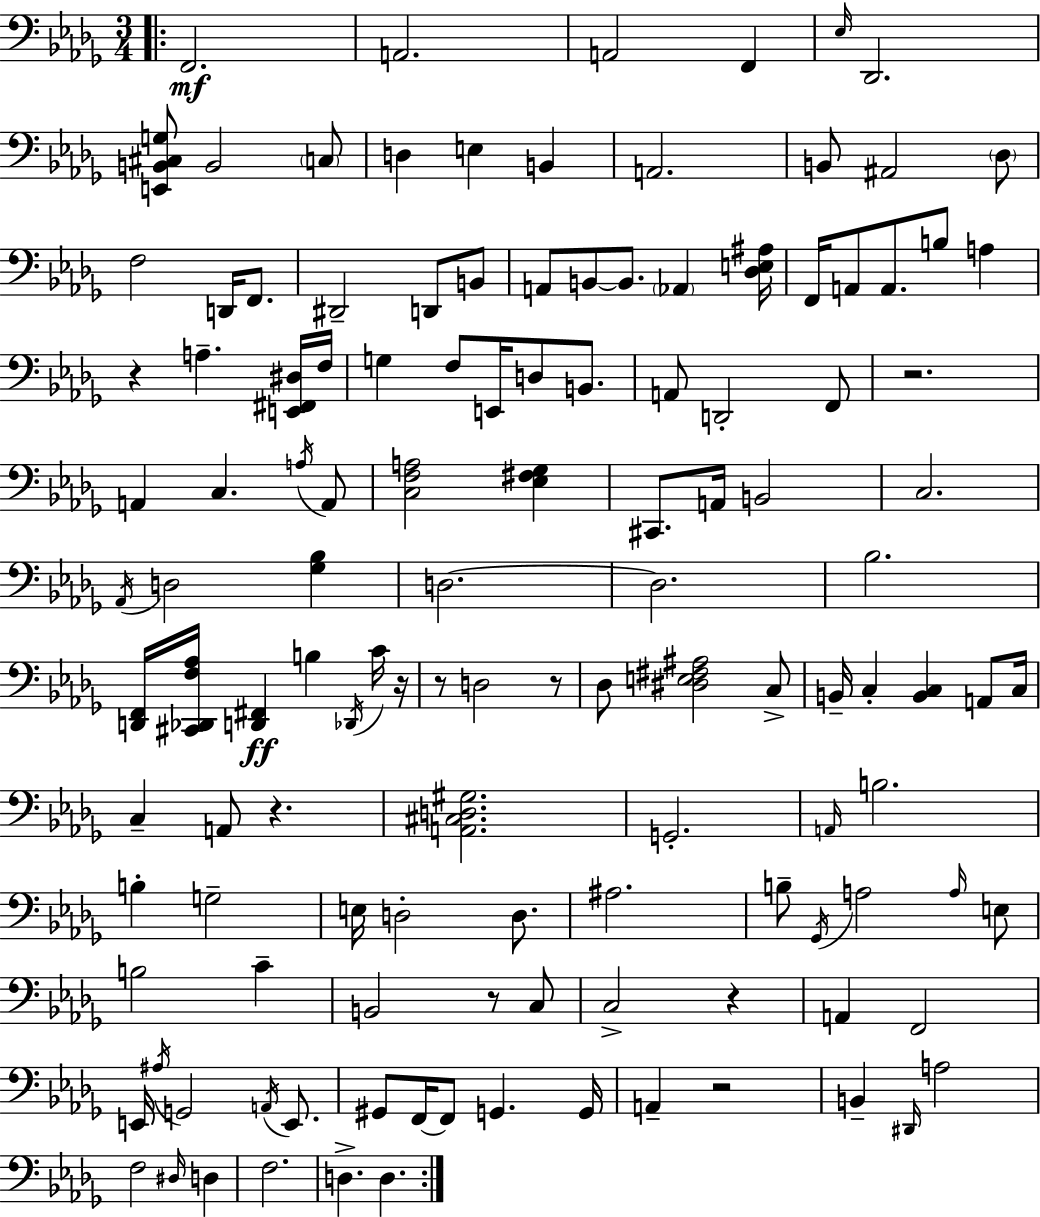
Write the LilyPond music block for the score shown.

{
  \clef bass
  \numericTimeSignature
  \time 3/4
  \key bes \minor
  \repeat volta 2 { \bar ".|:" f,2.\mf | a,2. | a,2 f,4 | \grace { ees16 } des,2. | \break <e, b, cis g>8 b,2 \parenthesize c8 | d4 e4 b,4 | a,2. | b,8 ais,2 \parenthesize des8 | \break f2 d,16 f,8. | dis,2-- d,8 b,8 | a,8 b,8~ b,8. \parenthesize aes,4 <des e ais>16 | f,16 a,8 a,8. b8 a4 | \break r4 a4.-- <e, fis, dis>16 f16 | g4 f8 e,16 d8 b,8. | a,8 d,2-. f,8 | r2. | \break a,4 c4. \acciaccatura { a16 } a,8 | <c f a>2 <ees fis ges>4 | cis,8. a,16 b,2 | c2. | \break \acciaccatura { aes,16 } d2 <ges bes>4 | d2.~ | d2. | bes2. | \break <d, f,>16 <cis, des, f aes>16 <d, fis,>4\ff b4 \acciaccatura { des,16 } c'16 r16 | r8 d2 r8 | des8 <dis e fis ais>2 c8-> | b,16-- c4-. <b, c>4 a,8 c16 | \break c4-- a,8 r4. | <a, cis d gis>2. | g,2.-. | \grace { a,16 } b2. | \break b4-. g2-- | e16 d2-. d8. | ais2. | b8-- \acciaccatura { ges,16 } a2 \grace { a16 } e8 | \break b2 c'4-- | b,2 r8 c8 | c2-> r4 | a,4 f,2 | \break e,16 \acciaccatura { ais16 } g,2 \acciaccatura { a,16 } e,8. | gis,8 f,16~ f,8 g,4. g,16 | a,4-- r2 | b,4-- \grace { dis,16 } a2 | \break f2 \grace { dis16 } d4 | f2. | d4.-> d4. | }
}